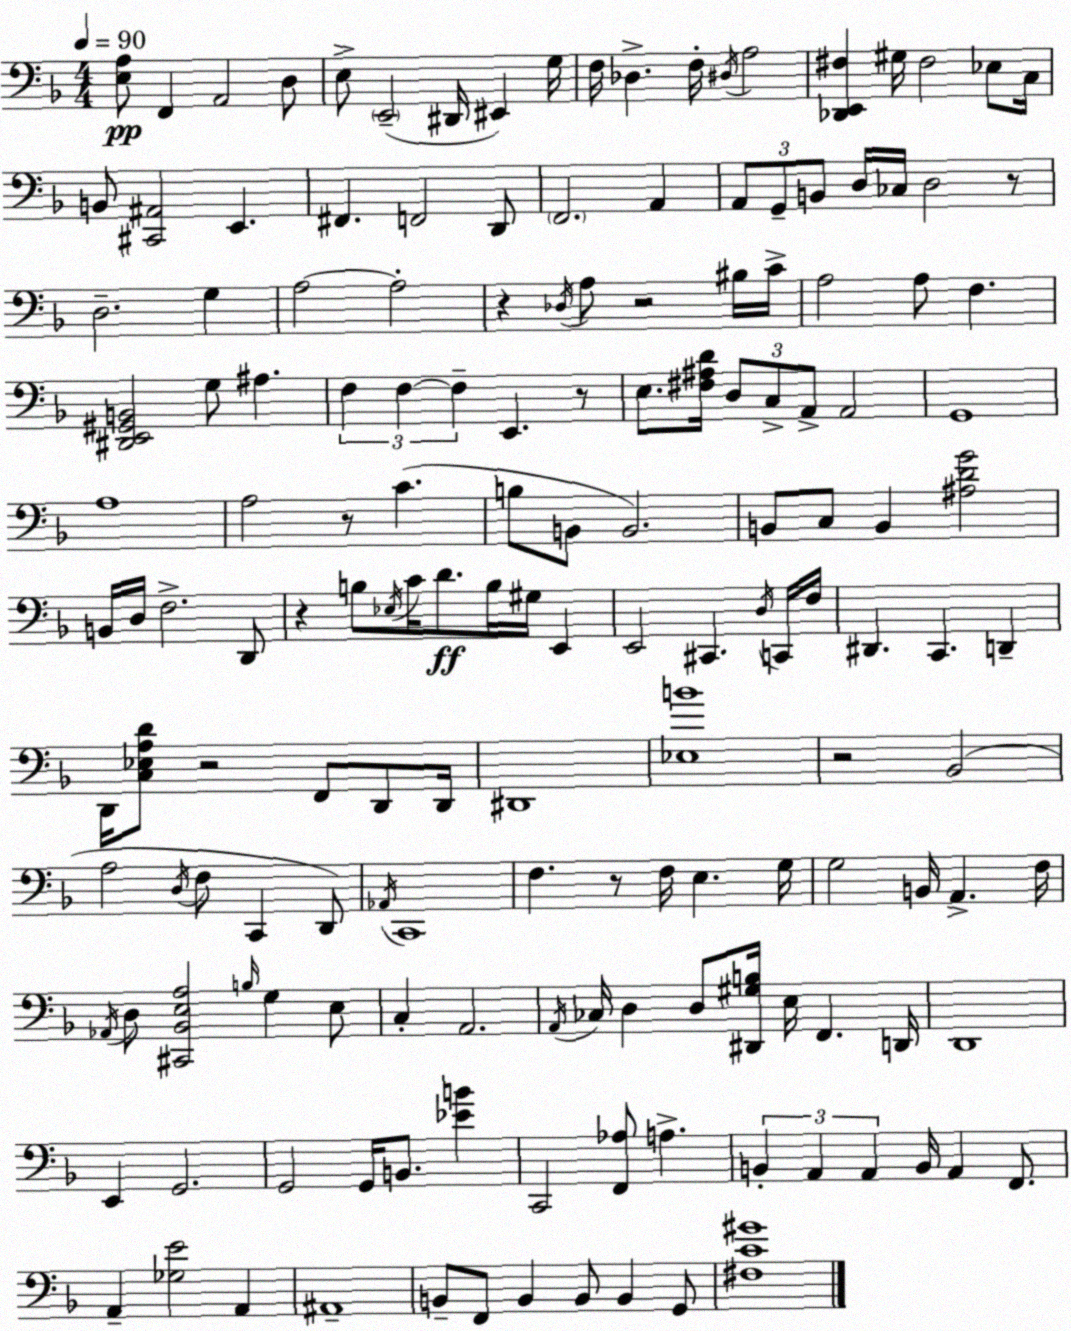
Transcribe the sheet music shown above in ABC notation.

X:1
T:
M:4/4
L:1/8
Q:1/4=90
K:F clef=bass
!pp![E,A,] F,,2 A,,4 D, | !accent!E, (!tenuto!E,,4 ^D,,/2 ^E,,2) G,/2 | F,/2 !accent!_D,3 .F,/2 {/^D,/2} A,4 | [_D,,E,,^F,]2 ^G,/2 ^F,4 _E, C,/2 |
=B,, [^C,,^A,,]4 E,,3 | ^F,,3 =F,,4 D,, | F,,6 A,,2 | (3A,, !tenuto!G,, =B,, D,/2 _C,/2 D,4 z |
!tenuto!D,6 G,2 | A,4- .A,4 | z2 {/_D,/2} A, z4 ^B,/2 !accent!C/2 | A,4 A, F,3 |
[^D,,E,,^G,,=B,,]4 =G, ^A,3 | (3F,2 F,2- !tenuto!F,2 E,,3 z | E,3/2 [^F,^A,D]/2 (3D, !accent!C, !accent!=A,, =A,,4 | G,,8 |
A,8 | A,4 z (C3 | =B, =B,, =B,,6) | =B,, C, =B,,2 [^A,DG]4 |
=B,,/2 D,/2 !accent!F,6 D,, | z2 =B, {/_E,/2} C/2 !ff!D3/2 =B,/2 ^G,/2 =E,,2 | E,,4 ^C,,3 {/D,/2} =C,,/2 F,/2 | ^D,,3 C,,3 !tenuto!=D,,2 |
D,,/2 [C,_E,A,D] z4 F,, D,, D,,/2 | ^D,,8 | [_E,=B]8 | z4 (B,,4 |
A,4 {/D,/2} F, C,,2 D,,) | {/_A,,/2} C,,8 | F,3 z F,/2 E,3 G,/2 | G,4 =B,,/2 !accent!A,,3 F,/2 |
{/_A,,/2} D, [^C,,B,,E,=A,]4 {=B,/2} G,2 E, | .C,2 A,,6 | {/A,,/2} _C,/2 D,2 D, [^D,,^G,=B,]/2 E,/2 F,,3 =D,,/2 | D,,8 |
E,,2 G,,6 | G,,4 G,,/2 =B,,3/2 [_E=B]2 | C,,4 [F,,_A,] !accent!=A,3 | (3.=B,,2 A,,2 A,,2 =B,,/2 A,,2 F,,3/2 |
!tenuto!A,,2 [_G,E]4 A,,2 | !tenuto!^A,,8 | !tenuto!=B,, F,, =B,,2 =B,, =B,,2 G,, | [^F,C^G]8 |]